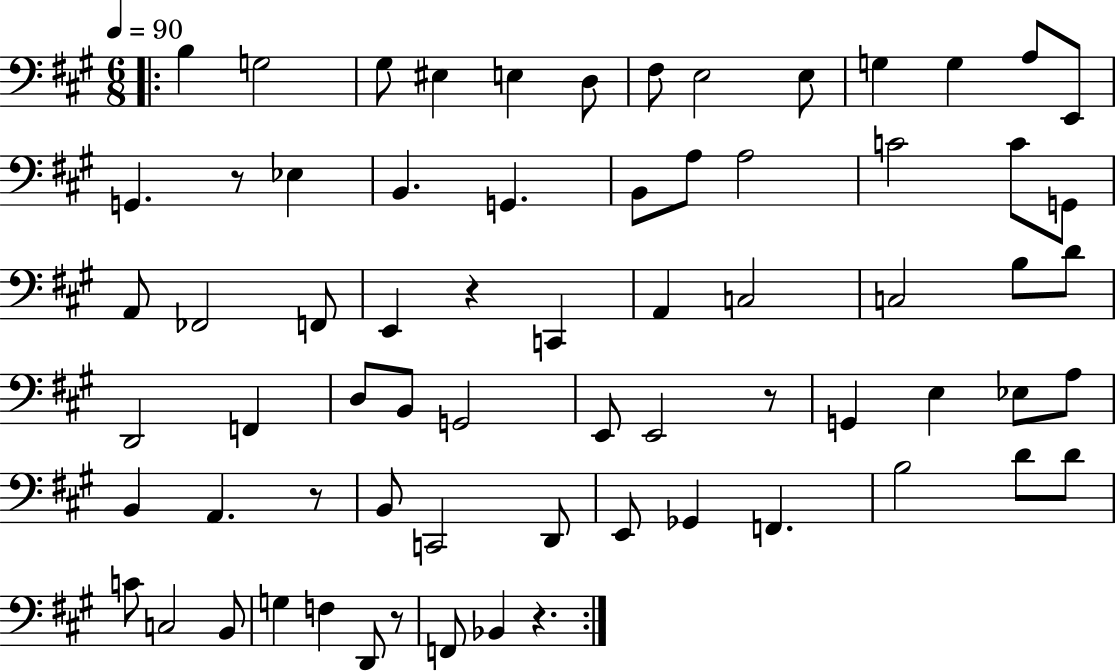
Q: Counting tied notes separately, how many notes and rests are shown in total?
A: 69